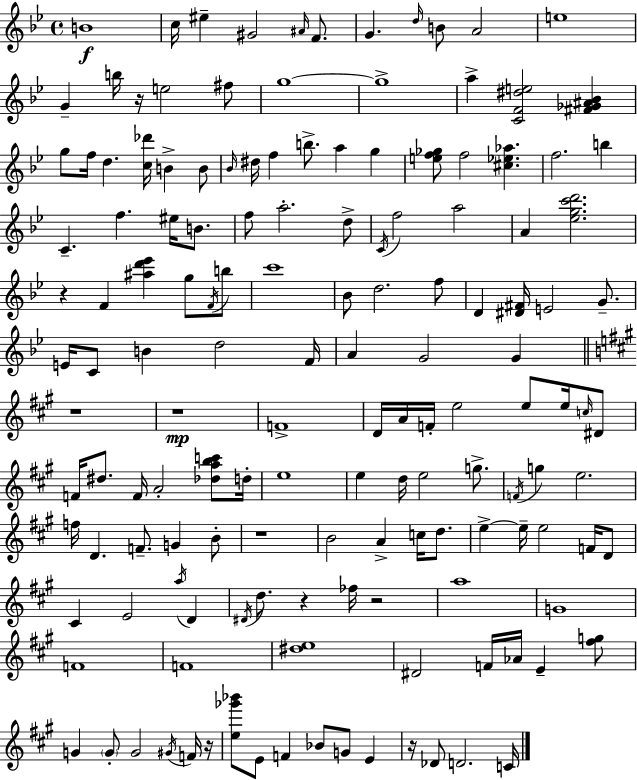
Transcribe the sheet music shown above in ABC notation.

X:1
T:
M:C
L:1/8
K:Gm
!f!=B8 | c/2 !tenuto!^e2 ^G4 {^A/2} F3/2 | G3 {d/2} =B A4 | =e8 |
!tenuto!G2 =b/2 z/2 =e4 ^f | g8- | !accent!g8 | !accent!a2 [CF^d=e]4 [^F_G^AB]2 |
g f/2 d3 [c_d']/2 !accent!=B2 =B | {B/2} ^d/2 f2 !accent!=b3/2 a2 g2 | [=ef_g] f4 [^c_e_a]3 | f6 =b2 |
!tenuto!C3 f3 ^e/2 =B3/2 | f .a6 !accent!d | {/C/2} f4 a4 | A2 [egc'd']6 |
z2 F2 [^ad'e']2 g {/F/2} =b | c'8 | B d6 f | D2 [^D^F]/2 =E4 !tenuto!G3/2 |
=E/2 C =B2 d4 F/2 | A2 G4 G2 ||
K:A
z8 | !mp!z8 | !accent!=F8 | D/2 A/2 .=F/2 e4 e e/2 {=c/2} ^D |
=F/2 ^d3/2 =F/2 .A4 [_dab=c'] .=d/2 | e8 | e2 d/2 e4 !accent!=g3/2 | {/=F/2} =g2 e6 |
=f/2 D3 !tenuto!=F3/2 =G2 .B | z8 | B4 !accent!A2 =c/2 d3/2 | !accent!e2- !tenuto!e/2 e4 =F/2 D |
C2 E4 {/a/2} D2 | {/^D/2} =d3/2 z2 _f/2 z4 | a8 | =G8 |
=F8 | =F8 | [^de]8 | ^D4 =F/2 _A/2 !tenuto!E2 [^f=g] |
=G2 .=G =G4 {/^G/2} =F/2 z/2 | [e_g'_b'] E =F2 _B =G E2 | z/2 _D =D6 =C/2 |]